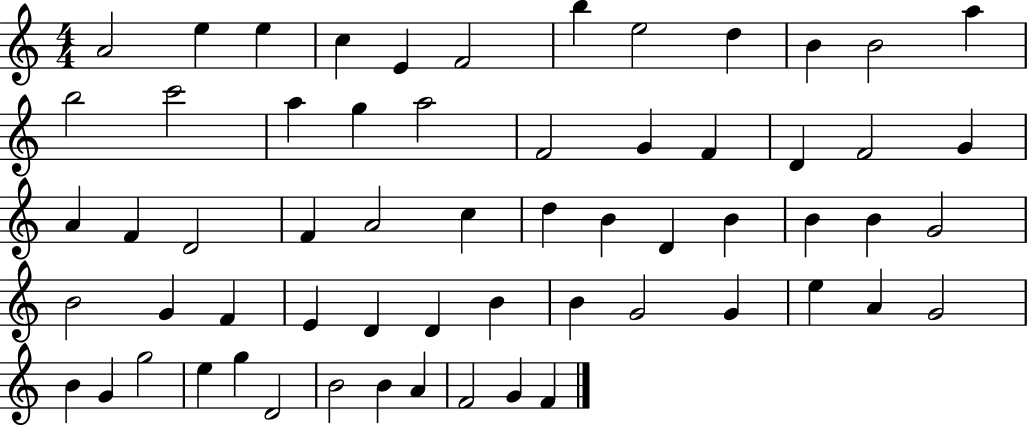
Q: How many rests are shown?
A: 0